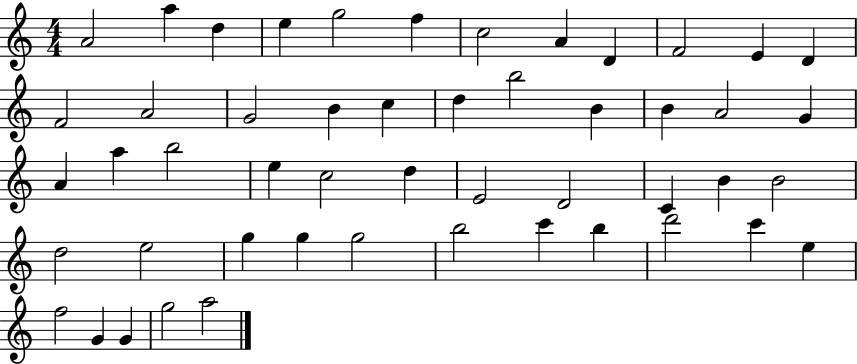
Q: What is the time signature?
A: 4/4